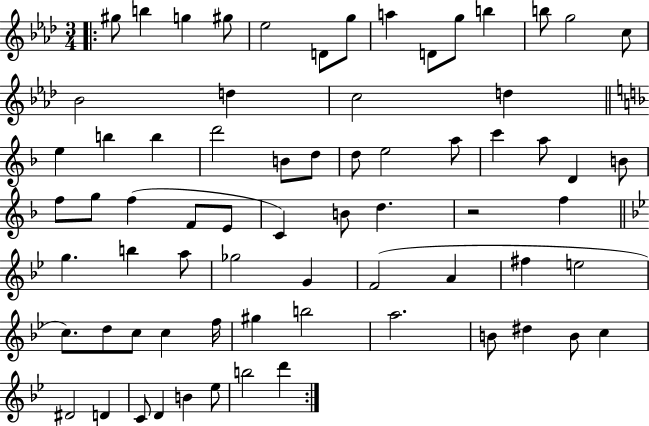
G#5/e B5/q G5/q G#5/e Eb5/h D4/e G5/e A5/q D4/e G5/e B5/q B5/e G5/h C5/e Bb4/h D5/q C5/h D5/q E5/q B5/q B5/q D6/h B4/e D5/e D5/e E5/h A5/e C6/q A5/e D4/q B4/e F5/e G5/e F5/q F4/e E4/e C4/q B4/e D5/q. R/h F5/q G5/q. B5/q A5/e Gb5/h G4/q F4/h A4/q F#5/q E5/h C5/e. D5/e C5/e C5/q F5/s G#5/q B5/h A5/h. B4/e D#5/q B4/e C5/q D#4/h D4/q C4/e D4/q B4/q Eb5/e B5/h D6/q